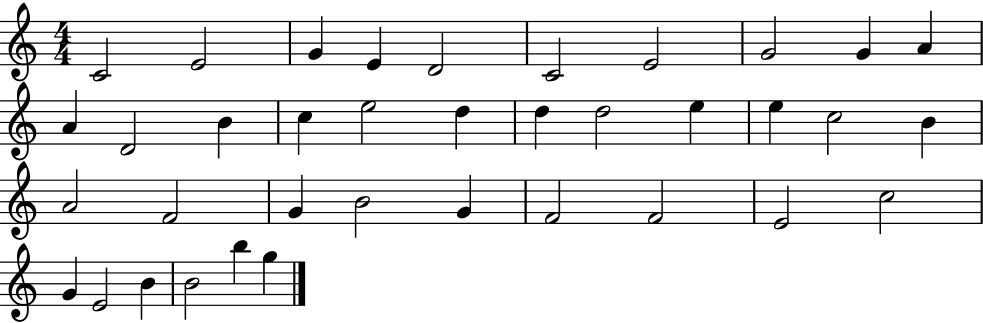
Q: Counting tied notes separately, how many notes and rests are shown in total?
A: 37